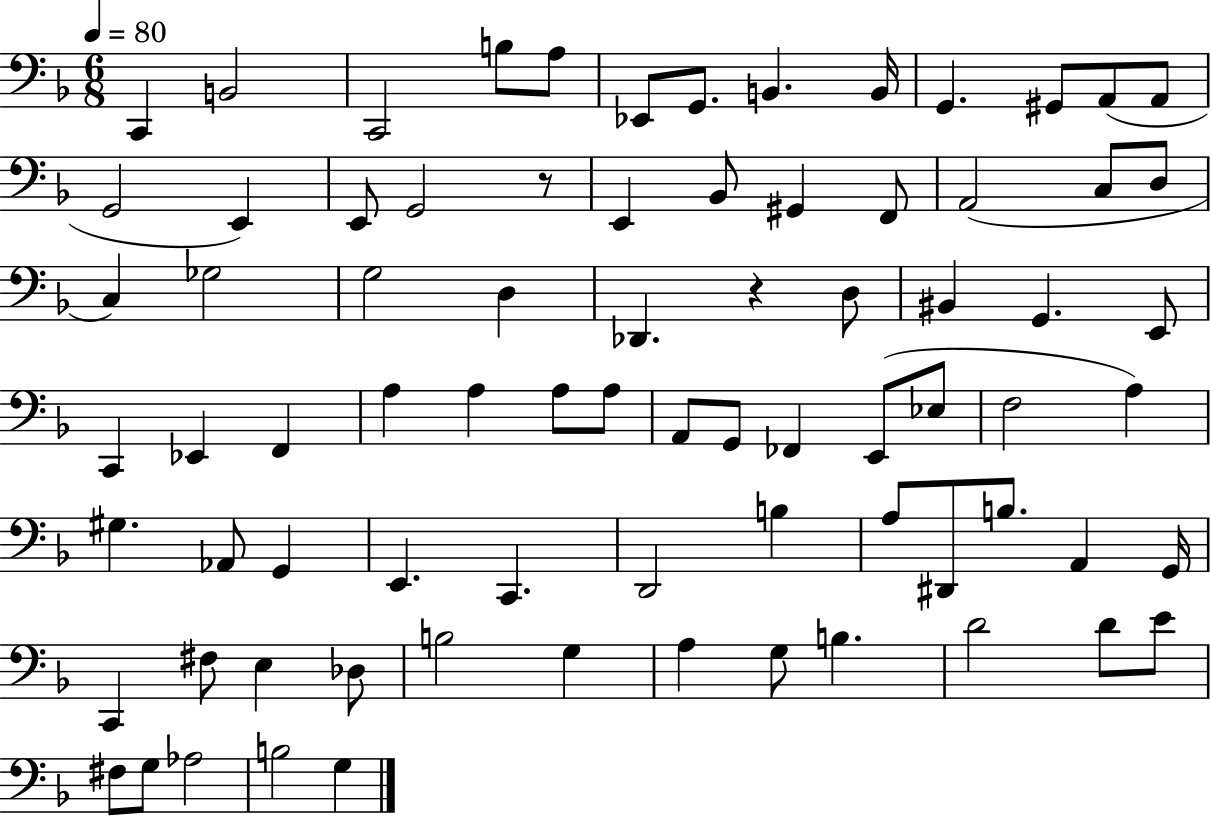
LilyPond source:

{
  \clef bass
  \numericTimeSignature
  \time 6/8
  \key f \major
  \tempo 4 = 80
  c,4 b,2 | c,2 b8 a8 | ees,8 g,8. b,4. b,16 | g,4. gis,8 a,8( a,8 | \break g,2 e,4) | e,8 g,2 r8 | e,4 bes,8 gis,4 f,8 | a,2( c8 d8 | \break c4) ges2 | g2 d4 | des,4. r4 d8 | bis,4 g,4. e,8 | \break c,4 ees,4 f,4 | a4 a4 a8 a8 | a,8 g,8 fes,4 e,8( ees8 | f2 a4) | \break gis4. aes,8 g,4 | e,4. c,4. | d,2 b4 | a8 dis,8 b8. a,4 g,16 | \break c,4 fis8 e4 des8 | b2 g4 | a4 g8 b4. | d'2 d'8 e'8 | \break fis8 g8 aes2 | b2 g4 | \bar "|."
}